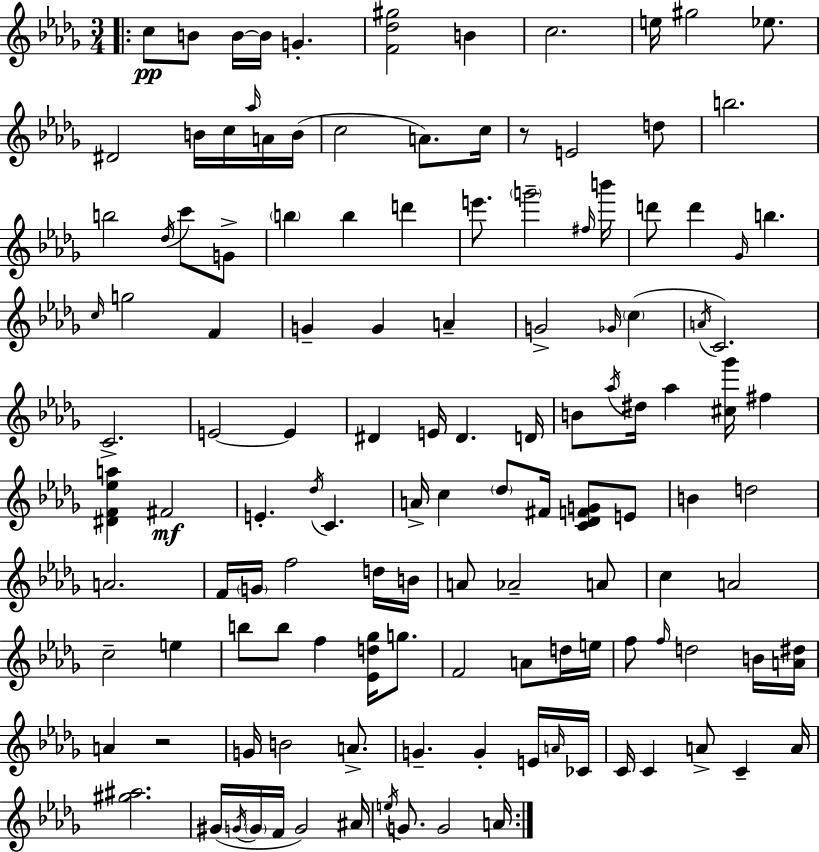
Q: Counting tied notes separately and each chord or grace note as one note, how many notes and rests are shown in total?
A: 129